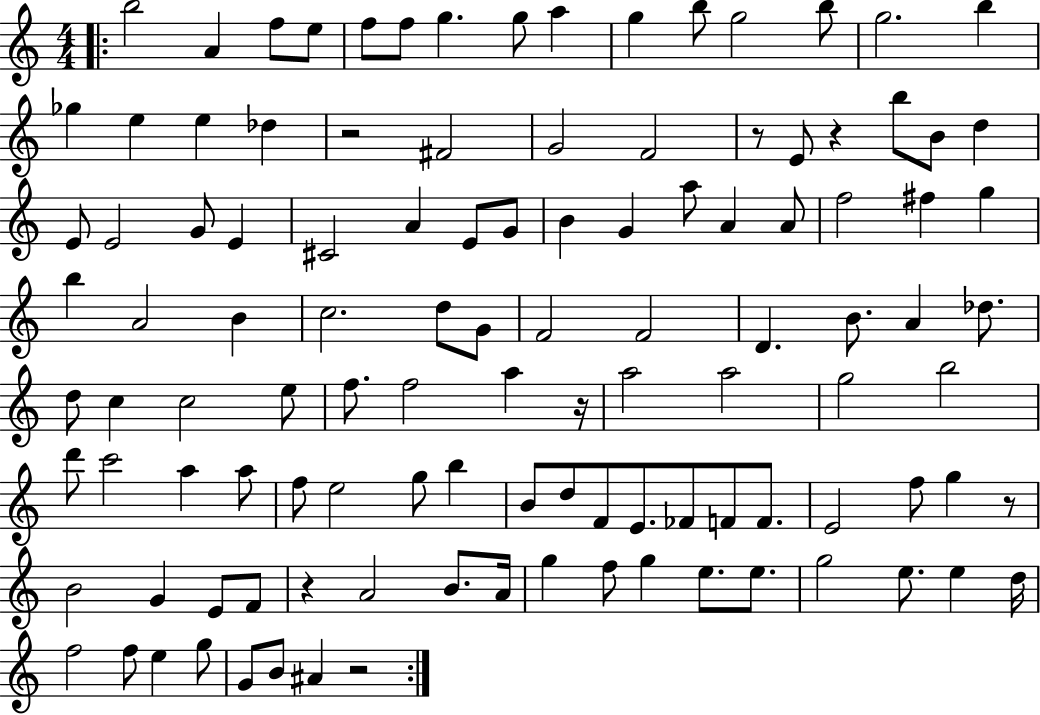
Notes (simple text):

B5/h A4/q F5/e E5/e F5/e F5/e G5/q. G5/e A5/q G5/q B5/e G5/h B5/e G5/h. B5/q Gb5/q E5/q E5/q Db5/q R/h F#4/h G4/h F4/h R/e E4/e R/q B5/e B4/e D5/q E4/e E4/h G4/e E4/q C#4/h A4/q E4/e G4/e B4/q G4/q A5/e A4/q A4/e F5/h F#5/q G5/q B5/q A4/h B4/q C5/h. D5/e G4/e F4/h F4/h D4/q. B4/e. A4/q Db5/e. D5/e C5/q C5/h E5/e F5/e. F5/h A5/q R/s A5/h A5/h G5/h B5/h D6/e C6/h A5/q A5/e F5/e E5/h G5/e B5/q B4/e D5/e F4/e E4/e. Fb4/e F4/e F4/e. E4/h F5/e G5/q R/e B4/h G4/q E4/e F4/e R/q A4/h B4/e. A4/s G5/q F5/e G5/q E5/e. E5/e. G5/h E5/e. E5/q D5/s F5/h F5/e E5/q G5/e G4/e B4/e A#4/q R/h